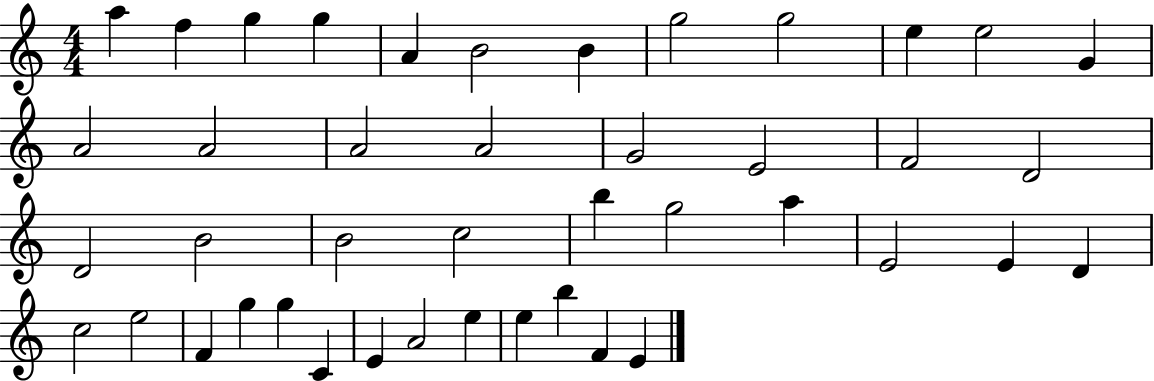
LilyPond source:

{
  \clef treble
  \numericTimeSignature
  \time 4/4
  \key c \major
  a''4 f''4 g''4 g''4 | a'4 b'2 b'4 | g''2 g''2 | e''4 e''2 g'4 | \break a'2 a'2 | a'2 a'2 | g'2 e'2 | f'2 d'2 | \break d'2 b'2 | b'2 c''2 | b''4 g''2 a''4 | e'2 e'4 d'4 | \break c''2 e''2 | f'4 g''4 g''4 c'4 | e'4 a'2 e''4 | e''4 b''4 f'4 e'4 | \break \bar "|."
}